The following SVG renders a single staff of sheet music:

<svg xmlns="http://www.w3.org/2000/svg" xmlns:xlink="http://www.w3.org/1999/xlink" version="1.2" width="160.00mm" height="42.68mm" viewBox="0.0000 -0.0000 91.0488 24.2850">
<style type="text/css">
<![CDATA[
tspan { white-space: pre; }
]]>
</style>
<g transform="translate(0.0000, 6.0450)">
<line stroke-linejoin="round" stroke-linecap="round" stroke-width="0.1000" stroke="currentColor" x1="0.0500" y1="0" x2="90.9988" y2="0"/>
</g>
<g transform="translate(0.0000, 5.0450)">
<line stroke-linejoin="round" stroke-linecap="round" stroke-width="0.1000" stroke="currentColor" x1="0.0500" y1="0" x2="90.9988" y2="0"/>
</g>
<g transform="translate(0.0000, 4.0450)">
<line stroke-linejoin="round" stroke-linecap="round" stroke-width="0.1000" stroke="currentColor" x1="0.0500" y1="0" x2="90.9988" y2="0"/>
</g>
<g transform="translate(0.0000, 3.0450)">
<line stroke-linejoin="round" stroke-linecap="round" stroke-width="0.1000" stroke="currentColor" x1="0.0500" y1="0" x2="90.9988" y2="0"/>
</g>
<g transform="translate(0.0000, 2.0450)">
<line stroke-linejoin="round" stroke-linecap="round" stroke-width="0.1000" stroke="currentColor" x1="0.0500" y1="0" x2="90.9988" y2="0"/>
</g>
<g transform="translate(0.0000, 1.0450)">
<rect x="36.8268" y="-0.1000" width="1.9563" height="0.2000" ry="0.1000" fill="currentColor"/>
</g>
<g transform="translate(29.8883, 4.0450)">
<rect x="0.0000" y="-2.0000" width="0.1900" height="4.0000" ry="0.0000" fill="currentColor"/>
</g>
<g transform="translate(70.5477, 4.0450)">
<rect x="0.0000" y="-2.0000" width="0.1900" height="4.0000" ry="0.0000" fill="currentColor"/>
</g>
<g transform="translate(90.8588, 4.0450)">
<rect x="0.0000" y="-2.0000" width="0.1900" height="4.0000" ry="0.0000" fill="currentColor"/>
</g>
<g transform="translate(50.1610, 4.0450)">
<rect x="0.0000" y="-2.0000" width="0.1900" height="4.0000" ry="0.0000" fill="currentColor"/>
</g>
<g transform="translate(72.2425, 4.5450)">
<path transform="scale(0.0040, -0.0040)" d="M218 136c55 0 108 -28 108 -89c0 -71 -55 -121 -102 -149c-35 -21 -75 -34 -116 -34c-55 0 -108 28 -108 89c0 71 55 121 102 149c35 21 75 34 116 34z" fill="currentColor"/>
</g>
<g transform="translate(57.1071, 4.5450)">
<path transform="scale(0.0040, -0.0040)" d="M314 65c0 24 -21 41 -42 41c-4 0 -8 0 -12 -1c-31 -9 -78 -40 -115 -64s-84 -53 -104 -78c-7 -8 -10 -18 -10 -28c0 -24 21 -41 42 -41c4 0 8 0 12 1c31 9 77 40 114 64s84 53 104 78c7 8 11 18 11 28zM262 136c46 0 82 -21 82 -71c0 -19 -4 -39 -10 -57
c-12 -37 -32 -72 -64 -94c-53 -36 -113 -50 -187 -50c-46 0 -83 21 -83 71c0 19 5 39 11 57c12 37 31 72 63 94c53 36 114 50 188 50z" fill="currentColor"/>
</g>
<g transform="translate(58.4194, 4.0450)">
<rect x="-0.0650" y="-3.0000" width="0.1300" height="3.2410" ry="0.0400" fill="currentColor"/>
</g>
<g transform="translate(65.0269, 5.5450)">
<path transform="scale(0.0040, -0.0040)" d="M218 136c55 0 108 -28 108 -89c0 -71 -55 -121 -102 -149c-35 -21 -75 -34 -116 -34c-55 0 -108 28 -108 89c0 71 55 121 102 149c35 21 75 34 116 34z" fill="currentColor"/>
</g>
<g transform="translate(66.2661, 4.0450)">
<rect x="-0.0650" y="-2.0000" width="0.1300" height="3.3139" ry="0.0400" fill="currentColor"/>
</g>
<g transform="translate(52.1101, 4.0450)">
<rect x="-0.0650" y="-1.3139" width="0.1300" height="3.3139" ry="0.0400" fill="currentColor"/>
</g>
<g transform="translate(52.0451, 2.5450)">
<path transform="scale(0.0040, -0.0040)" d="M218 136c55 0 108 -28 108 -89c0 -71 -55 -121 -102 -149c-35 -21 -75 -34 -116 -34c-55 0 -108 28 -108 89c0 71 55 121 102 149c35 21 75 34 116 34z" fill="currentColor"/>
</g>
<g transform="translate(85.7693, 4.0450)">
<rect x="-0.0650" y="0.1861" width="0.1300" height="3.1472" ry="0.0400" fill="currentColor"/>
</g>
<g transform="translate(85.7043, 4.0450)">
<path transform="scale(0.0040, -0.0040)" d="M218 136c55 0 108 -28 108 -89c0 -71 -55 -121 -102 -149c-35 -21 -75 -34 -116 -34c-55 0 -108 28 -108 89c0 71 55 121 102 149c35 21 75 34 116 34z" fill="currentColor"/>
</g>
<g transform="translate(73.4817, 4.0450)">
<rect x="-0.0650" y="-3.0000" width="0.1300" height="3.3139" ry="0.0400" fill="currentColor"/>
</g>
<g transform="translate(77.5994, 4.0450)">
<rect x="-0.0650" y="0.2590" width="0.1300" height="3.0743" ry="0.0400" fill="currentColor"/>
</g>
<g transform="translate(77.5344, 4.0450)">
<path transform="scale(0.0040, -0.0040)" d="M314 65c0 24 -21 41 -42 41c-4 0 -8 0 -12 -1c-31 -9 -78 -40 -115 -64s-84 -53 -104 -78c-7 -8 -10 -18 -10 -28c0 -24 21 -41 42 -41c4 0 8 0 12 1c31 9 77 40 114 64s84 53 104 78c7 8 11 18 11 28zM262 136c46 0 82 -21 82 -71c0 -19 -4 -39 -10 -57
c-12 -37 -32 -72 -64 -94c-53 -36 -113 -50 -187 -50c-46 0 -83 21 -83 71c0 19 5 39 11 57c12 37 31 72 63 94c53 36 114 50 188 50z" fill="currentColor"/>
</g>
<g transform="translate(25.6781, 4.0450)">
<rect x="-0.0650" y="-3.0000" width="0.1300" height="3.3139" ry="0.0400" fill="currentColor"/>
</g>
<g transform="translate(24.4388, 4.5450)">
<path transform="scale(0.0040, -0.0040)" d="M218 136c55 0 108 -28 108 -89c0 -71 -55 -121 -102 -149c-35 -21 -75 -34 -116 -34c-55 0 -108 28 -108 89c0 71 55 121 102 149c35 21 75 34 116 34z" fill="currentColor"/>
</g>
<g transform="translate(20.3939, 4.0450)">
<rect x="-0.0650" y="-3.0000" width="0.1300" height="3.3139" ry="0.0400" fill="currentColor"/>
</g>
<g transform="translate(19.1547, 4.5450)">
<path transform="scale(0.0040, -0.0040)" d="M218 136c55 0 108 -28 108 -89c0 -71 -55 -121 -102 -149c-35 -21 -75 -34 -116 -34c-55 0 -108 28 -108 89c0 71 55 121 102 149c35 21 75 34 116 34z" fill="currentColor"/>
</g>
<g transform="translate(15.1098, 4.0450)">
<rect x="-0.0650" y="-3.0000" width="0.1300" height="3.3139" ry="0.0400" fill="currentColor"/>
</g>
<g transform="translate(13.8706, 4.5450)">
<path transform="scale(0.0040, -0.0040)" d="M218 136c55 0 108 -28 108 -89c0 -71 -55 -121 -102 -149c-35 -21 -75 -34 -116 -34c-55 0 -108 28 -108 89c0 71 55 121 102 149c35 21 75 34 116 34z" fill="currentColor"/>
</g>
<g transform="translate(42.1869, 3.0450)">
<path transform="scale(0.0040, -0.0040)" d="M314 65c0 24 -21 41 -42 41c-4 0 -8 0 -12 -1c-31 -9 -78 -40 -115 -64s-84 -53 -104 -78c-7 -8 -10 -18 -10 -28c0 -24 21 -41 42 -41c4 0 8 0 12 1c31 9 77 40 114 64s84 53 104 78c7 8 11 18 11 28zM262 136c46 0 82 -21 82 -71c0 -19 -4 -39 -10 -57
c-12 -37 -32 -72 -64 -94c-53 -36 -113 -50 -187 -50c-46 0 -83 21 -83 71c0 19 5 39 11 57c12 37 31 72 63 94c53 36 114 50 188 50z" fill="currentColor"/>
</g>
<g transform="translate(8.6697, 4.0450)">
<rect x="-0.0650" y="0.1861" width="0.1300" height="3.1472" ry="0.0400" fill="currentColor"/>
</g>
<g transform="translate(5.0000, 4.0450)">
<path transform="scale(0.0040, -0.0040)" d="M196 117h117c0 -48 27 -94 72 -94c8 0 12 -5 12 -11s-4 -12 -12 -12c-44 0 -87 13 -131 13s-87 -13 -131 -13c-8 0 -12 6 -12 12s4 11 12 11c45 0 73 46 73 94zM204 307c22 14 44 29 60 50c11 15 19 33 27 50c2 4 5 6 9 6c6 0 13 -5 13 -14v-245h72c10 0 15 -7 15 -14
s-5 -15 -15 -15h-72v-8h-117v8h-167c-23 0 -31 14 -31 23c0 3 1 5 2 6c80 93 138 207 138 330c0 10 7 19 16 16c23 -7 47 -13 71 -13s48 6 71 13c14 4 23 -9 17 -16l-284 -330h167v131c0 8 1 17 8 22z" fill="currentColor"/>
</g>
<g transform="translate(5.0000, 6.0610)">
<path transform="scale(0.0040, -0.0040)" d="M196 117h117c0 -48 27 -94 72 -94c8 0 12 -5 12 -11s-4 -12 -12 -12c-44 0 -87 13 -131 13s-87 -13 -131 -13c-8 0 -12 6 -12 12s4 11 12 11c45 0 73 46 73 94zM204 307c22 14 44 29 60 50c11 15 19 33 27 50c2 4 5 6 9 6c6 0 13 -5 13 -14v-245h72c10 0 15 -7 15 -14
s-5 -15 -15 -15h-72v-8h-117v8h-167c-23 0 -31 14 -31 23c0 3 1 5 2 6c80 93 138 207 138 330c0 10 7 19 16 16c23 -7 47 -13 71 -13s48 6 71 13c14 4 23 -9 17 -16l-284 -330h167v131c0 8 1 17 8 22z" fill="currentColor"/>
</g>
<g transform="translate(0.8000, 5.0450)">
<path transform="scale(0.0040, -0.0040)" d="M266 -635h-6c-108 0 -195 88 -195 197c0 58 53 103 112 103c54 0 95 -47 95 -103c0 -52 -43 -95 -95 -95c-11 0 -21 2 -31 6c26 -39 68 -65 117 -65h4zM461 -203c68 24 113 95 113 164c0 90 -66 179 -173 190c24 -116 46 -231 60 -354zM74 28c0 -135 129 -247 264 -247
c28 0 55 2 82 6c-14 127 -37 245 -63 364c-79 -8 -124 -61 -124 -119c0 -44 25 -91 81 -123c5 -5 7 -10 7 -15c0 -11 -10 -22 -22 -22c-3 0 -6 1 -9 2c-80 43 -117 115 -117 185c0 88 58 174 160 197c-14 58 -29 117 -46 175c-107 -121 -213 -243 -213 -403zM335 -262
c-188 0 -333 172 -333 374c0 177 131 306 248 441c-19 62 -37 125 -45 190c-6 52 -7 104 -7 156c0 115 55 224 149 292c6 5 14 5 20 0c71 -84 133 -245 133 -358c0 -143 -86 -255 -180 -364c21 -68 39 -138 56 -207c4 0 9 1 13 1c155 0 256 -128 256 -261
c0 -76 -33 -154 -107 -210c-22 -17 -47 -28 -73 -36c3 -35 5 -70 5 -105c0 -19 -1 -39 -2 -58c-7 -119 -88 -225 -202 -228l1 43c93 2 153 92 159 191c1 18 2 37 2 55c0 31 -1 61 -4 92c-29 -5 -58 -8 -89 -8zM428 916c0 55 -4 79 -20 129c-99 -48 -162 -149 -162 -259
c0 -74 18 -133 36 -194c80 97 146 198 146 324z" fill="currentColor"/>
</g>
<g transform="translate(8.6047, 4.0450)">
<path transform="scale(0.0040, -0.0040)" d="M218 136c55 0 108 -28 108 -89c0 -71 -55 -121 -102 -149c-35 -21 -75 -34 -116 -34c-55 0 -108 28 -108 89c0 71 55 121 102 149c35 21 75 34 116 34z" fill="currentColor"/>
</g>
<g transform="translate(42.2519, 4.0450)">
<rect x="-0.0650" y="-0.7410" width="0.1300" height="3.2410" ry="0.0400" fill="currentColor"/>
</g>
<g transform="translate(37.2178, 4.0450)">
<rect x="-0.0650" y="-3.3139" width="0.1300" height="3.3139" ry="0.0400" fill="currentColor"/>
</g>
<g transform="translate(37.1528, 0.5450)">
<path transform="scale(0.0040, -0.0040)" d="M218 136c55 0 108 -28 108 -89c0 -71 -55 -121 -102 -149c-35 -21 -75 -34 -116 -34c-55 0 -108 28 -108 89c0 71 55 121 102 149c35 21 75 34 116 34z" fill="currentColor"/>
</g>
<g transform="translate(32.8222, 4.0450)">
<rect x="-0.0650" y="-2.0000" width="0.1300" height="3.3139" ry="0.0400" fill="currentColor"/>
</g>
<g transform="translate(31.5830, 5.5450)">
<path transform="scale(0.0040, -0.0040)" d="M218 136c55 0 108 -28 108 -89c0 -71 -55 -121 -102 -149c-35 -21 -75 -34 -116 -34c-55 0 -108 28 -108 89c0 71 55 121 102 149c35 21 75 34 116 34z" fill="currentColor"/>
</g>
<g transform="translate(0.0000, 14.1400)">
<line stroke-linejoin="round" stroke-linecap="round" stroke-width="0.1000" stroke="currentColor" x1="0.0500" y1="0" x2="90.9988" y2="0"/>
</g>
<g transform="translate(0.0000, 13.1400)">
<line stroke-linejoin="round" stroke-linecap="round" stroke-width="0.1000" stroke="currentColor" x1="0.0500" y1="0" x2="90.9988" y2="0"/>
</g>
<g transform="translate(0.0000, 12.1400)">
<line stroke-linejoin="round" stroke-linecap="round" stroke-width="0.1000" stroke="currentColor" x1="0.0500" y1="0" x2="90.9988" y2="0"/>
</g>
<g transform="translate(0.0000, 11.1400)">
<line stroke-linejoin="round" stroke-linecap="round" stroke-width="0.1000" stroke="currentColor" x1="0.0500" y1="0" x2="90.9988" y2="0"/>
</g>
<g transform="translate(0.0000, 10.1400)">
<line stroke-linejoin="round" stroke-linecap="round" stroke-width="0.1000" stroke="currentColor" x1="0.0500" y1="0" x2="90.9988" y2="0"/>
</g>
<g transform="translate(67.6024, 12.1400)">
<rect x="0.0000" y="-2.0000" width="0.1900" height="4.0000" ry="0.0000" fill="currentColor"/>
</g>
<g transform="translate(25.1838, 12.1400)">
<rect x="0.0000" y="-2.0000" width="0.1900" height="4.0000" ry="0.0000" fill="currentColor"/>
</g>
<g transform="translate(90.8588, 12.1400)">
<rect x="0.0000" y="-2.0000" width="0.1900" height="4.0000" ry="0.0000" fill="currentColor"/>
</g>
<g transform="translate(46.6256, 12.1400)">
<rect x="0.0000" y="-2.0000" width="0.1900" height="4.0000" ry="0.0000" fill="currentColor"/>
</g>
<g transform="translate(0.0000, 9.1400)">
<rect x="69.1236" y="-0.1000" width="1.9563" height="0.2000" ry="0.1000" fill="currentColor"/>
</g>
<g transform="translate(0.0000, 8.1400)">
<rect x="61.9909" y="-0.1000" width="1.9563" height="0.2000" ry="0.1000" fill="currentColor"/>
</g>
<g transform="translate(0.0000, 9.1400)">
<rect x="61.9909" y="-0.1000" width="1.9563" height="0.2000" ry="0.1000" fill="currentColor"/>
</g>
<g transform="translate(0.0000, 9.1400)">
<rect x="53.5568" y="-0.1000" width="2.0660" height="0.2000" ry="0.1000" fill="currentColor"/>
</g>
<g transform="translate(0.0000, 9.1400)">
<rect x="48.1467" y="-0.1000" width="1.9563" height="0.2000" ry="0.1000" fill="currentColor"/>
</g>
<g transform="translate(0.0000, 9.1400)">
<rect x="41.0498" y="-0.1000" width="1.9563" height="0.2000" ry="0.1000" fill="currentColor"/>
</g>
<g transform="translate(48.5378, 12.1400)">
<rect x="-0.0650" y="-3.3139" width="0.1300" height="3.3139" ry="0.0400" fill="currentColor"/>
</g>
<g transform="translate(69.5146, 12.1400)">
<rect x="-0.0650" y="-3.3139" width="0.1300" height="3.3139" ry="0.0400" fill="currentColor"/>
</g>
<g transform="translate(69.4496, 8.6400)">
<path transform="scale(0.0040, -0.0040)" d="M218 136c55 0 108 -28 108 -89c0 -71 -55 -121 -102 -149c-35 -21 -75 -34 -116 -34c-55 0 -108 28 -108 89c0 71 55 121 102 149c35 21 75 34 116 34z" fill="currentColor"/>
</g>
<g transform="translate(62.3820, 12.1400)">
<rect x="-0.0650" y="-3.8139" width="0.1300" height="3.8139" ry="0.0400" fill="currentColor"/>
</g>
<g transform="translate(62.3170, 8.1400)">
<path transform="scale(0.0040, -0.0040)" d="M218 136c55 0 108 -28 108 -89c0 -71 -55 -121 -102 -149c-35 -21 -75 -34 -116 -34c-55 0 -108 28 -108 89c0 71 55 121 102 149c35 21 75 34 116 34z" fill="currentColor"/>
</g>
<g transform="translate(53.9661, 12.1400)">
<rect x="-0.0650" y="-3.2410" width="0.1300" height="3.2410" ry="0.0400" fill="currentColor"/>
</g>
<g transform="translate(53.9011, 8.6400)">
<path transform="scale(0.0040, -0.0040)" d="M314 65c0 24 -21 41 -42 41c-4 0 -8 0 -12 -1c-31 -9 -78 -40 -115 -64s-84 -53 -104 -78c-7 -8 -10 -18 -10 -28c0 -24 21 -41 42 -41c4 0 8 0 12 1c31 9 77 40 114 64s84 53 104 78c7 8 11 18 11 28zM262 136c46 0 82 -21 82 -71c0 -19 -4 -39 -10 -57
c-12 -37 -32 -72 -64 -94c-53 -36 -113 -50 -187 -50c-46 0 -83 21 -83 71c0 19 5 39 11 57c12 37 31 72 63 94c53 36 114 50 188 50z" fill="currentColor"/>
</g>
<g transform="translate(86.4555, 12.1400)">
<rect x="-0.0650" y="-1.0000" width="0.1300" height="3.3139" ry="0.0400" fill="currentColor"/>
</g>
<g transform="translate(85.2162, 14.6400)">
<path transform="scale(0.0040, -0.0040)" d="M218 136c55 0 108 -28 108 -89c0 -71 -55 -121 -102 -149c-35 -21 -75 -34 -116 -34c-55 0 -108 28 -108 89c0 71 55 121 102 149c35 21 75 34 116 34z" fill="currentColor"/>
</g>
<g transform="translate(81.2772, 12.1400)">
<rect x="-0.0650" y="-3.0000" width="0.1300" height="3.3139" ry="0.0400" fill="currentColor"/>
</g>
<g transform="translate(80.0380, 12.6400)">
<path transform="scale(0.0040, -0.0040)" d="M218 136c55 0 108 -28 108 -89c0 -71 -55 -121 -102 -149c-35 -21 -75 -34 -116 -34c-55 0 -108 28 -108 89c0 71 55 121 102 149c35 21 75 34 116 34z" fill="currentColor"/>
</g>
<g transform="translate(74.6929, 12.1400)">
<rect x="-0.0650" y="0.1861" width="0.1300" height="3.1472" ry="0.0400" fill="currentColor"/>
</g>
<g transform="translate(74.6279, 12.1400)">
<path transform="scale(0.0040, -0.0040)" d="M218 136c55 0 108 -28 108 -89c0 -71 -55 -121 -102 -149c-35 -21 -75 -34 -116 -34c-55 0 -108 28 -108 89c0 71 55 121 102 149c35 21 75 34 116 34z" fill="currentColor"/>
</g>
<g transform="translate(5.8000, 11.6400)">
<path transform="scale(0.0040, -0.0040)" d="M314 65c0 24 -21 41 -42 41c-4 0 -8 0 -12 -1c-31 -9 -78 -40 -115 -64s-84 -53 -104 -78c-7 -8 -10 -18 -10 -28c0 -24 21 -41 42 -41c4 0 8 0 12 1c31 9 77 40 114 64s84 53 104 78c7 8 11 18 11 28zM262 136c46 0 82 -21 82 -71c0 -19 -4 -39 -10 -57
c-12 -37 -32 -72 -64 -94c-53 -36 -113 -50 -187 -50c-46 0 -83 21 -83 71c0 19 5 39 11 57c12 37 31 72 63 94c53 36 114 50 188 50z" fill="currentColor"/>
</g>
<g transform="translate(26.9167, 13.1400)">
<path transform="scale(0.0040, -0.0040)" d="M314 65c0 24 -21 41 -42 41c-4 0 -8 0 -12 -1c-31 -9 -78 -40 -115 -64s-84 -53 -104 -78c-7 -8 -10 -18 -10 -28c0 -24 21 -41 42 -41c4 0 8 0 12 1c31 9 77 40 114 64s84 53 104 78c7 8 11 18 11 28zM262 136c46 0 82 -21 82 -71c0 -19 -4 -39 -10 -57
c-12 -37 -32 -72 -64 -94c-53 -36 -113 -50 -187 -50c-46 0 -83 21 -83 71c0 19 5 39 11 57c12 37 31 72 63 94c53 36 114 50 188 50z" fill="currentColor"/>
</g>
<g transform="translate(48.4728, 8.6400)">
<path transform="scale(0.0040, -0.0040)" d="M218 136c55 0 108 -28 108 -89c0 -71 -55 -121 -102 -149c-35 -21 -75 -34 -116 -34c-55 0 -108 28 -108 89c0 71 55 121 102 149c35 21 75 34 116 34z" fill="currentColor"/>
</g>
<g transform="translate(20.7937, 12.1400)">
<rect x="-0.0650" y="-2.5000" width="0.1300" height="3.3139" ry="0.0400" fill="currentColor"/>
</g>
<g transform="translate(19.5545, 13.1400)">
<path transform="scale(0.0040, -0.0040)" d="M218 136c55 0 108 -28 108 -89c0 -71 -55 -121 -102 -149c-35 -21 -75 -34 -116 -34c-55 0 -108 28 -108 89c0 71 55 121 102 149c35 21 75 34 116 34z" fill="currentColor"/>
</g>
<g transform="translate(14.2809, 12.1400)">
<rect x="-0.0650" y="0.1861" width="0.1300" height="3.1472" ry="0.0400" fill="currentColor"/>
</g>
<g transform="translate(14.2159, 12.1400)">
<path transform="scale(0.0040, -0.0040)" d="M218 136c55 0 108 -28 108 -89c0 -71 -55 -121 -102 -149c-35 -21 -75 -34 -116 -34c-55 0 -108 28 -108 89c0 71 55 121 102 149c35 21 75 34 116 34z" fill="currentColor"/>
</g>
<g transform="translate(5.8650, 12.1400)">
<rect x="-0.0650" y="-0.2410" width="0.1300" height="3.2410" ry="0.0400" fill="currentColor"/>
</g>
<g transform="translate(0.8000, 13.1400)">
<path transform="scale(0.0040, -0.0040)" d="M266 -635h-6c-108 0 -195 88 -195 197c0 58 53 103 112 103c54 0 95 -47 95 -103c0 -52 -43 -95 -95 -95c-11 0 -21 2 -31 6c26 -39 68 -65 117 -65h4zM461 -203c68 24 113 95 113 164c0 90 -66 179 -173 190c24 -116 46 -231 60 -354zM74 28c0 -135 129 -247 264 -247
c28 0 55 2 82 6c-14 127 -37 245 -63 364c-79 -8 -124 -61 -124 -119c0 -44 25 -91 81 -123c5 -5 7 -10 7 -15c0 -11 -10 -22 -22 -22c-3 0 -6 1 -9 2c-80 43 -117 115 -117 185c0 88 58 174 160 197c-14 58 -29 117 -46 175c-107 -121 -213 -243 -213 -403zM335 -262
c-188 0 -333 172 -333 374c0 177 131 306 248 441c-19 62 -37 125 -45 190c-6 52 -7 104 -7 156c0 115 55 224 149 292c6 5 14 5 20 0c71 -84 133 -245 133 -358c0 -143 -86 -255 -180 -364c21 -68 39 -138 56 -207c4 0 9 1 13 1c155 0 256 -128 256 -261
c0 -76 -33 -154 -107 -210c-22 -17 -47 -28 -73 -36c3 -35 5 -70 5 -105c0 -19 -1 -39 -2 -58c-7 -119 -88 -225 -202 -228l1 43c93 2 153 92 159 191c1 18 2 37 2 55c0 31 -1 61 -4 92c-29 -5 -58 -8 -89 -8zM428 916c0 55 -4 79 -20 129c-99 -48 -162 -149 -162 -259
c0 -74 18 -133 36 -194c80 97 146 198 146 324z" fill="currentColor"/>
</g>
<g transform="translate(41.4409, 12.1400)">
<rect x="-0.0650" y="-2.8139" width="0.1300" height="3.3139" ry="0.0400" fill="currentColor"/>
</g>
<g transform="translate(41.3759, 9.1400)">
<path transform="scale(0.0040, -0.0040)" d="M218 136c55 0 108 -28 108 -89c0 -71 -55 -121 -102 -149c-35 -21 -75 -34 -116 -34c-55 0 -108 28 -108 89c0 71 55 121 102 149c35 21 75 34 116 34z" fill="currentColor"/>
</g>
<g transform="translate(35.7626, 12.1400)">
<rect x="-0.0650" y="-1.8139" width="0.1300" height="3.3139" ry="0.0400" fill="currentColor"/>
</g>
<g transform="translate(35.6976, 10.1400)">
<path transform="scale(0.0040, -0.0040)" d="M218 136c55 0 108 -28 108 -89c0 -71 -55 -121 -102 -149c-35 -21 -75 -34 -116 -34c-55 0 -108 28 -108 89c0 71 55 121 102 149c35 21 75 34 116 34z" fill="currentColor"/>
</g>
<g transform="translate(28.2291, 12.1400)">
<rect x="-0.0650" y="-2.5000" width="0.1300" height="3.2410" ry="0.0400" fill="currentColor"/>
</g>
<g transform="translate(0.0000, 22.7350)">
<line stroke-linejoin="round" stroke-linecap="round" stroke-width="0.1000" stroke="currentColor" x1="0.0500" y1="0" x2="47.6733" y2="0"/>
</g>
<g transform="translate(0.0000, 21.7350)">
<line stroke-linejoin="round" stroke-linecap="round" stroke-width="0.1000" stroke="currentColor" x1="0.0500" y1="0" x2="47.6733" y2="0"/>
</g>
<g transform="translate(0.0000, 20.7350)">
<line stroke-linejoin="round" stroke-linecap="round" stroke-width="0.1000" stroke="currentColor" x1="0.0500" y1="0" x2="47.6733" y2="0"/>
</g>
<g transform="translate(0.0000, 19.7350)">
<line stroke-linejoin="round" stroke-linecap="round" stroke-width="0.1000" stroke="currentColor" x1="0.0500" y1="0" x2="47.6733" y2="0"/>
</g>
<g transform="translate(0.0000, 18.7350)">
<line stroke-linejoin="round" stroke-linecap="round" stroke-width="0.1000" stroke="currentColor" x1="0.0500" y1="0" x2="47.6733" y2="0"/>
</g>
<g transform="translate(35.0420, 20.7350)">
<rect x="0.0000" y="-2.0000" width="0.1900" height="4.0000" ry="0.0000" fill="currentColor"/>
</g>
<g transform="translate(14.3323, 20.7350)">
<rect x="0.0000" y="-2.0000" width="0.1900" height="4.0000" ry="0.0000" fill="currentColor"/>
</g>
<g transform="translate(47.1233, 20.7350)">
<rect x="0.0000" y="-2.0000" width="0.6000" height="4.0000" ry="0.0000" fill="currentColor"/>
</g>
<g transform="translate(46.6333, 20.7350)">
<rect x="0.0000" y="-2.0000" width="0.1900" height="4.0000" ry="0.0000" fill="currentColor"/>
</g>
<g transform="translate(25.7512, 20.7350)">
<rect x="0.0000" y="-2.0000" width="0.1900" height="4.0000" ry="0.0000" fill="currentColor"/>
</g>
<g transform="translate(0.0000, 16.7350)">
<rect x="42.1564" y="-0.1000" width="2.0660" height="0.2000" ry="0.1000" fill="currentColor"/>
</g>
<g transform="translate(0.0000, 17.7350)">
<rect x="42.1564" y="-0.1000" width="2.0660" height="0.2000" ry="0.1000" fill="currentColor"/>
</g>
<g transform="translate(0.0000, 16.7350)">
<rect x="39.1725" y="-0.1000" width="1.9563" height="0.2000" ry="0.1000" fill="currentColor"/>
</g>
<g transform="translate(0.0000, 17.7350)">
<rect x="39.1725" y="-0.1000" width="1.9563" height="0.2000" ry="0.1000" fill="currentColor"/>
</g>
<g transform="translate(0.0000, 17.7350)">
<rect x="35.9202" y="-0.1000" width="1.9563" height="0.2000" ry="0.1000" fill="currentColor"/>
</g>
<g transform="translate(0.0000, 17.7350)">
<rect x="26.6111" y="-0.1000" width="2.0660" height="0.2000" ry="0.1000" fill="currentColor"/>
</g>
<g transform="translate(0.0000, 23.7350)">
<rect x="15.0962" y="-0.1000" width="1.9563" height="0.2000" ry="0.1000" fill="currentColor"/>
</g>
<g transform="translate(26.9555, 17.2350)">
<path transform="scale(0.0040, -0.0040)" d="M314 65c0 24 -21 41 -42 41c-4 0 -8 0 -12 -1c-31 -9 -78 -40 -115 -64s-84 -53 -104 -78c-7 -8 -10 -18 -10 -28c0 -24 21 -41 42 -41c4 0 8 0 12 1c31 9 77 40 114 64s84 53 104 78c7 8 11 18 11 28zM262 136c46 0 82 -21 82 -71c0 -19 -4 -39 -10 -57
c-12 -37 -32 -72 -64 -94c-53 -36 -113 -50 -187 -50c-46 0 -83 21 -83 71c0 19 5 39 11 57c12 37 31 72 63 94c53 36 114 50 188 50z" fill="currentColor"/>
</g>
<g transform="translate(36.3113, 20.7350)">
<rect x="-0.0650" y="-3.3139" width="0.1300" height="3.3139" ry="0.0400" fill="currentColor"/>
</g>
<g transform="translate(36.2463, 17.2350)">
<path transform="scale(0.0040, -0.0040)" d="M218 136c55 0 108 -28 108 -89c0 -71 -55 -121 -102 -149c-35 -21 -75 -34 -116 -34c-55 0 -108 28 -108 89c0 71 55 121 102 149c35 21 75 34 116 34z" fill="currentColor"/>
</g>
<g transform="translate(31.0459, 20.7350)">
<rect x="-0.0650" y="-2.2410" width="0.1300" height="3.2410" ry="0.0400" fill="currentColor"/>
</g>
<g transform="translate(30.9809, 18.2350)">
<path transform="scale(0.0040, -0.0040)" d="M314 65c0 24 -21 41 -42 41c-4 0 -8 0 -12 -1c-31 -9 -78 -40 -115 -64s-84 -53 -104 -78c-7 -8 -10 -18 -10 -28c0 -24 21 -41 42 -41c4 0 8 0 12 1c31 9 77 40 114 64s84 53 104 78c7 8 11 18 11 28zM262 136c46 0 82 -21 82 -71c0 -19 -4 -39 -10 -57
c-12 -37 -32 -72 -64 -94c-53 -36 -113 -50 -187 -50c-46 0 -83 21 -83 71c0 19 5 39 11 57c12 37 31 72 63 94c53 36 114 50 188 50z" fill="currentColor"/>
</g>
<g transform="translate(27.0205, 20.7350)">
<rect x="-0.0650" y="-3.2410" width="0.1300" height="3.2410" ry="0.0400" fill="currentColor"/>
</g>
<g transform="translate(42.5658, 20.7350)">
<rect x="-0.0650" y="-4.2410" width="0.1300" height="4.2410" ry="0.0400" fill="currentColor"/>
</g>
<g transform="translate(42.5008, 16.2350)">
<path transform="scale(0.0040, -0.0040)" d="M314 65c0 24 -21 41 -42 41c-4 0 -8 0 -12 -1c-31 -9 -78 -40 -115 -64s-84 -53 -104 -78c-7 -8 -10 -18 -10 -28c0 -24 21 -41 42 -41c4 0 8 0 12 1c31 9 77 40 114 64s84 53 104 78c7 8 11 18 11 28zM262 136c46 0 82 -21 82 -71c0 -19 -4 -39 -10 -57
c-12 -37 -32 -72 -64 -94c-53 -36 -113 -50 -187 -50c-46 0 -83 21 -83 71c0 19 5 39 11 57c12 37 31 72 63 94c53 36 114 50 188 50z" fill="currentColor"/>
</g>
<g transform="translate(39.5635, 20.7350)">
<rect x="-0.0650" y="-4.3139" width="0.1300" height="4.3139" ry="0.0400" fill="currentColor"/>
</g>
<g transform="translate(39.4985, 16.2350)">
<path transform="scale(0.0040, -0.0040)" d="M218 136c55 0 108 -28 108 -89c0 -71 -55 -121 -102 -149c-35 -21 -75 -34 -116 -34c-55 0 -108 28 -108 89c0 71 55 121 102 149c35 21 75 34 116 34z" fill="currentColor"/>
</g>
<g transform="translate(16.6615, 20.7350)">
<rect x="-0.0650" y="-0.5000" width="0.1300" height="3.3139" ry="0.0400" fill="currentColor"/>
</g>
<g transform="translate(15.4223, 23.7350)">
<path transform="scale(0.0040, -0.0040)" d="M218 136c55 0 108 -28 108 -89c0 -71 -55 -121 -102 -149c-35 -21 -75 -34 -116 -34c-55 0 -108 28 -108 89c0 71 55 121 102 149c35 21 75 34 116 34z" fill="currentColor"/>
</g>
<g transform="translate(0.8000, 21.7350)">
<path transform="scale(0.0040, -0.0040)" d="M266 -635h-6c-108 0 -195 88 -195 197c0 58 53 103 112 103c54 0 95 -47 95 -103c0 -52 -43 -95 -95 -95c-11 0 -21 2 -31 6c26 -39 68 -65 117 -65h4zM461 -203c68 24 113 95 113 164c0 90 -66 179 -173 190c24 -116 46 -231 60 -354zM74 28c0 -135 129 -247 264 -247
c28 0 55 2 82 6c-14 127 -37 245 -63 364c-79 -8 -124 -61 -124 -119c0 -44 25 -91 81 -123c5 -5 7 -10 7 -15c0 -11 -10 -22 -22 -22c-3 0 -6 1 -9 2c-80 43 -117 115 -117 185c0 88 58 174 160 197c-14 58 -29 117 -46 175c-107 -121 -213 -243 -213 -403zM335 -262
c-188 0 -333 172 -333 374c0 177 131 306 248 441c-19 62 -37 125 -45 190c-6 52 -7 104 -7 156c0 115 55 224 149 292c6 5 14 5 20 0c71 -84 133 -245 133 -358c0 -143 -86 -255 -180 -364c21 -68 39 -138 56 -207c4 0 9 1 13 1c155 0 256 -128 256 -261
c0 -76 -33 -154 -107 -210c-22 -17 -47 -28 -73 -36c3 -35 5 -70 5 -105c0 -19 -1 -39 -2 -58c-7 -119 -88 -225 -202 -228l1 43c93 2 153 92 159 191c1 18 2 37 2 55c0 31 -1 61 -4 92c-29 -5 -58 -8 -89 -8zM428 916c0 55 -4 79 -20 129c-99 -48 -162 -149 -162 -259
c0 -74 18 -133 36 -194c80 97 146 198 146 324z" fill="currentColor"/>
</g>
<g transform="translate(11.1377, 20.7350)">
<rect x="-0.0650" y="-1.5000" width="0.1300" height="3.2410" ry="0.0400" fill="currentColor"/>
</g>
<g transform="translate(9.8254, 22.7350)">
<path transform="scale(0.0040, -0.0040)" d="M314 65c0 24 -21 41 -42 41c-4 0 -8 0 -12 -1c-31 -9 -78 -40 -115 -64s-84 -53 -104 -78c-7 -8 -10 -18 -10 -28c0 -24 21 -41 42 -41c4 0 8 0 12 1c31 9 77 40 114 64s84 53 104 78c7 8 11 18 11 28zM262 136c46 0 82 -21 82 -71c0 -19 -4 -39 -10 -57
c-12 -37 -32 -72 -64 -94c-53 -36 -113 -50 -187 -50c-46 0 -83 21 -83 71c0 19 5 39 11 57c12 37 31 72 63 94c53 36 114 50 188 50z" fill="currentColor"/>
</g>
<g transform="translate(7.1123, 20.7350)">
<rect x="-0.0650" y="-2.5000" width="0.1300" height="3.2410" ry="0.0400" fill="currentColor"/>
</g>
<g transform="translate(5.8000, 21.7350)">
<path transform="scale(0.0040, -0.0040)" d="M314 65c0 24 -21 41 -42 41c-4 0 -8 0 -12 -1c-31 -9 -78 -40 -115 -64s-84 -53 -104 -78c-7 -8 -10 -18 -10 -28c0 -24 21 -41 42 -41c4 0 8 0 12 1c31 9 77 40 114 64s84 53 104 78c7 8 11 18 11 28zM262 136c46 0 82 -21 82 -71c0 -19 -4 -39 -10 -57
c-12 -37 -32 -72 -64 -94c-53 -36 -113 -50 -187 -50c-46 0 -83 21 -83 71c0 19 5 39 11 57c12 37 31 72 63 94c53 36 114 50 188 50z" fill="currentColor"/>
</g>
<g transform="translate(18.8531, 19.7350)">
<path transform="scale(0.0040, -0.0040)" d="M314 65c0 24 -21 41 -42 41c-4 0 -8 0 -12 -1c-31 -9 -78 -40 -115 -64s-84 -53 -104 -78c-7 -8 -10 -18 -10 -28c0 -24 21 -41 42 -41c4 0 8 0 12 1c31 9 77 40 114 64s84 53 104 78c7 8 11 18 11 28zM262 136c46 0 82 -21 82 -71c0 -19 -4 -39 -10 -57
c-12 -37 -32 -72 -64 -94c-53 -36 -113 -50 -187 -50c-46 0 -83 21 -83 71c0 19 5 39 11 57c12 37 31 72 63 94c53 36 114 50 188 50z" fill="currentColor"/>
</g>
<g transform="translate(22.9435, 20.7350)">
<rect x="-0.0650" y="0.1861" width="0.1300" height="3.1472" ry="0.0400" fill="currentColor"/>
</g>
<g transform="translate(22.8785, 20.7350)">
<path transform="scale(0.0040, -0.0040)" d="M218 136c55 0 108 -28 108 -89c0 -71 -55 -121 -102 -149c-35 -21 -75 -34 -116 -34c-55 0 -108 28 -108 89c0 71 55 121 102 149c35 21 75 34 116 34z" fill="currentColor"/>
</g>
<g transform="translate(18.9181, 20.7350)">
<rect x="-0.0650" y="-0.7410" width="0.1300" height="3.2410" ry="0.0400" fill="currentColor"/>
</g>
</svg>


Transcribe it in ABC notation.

X:1
T:
M:4/4
L:1/8
K:C
B2 A2 A2 A2 | F2 b2 d4 | e2 A4 F2 | A2 B4 B2 |
c4 B2 G2 | G4 f2 a2 | b2 b4 c'2 | b2 B2 A2 D2 |
G4 E4 | C2 d4 B2 | b4 g4 | b2 d'2 d'4 |]